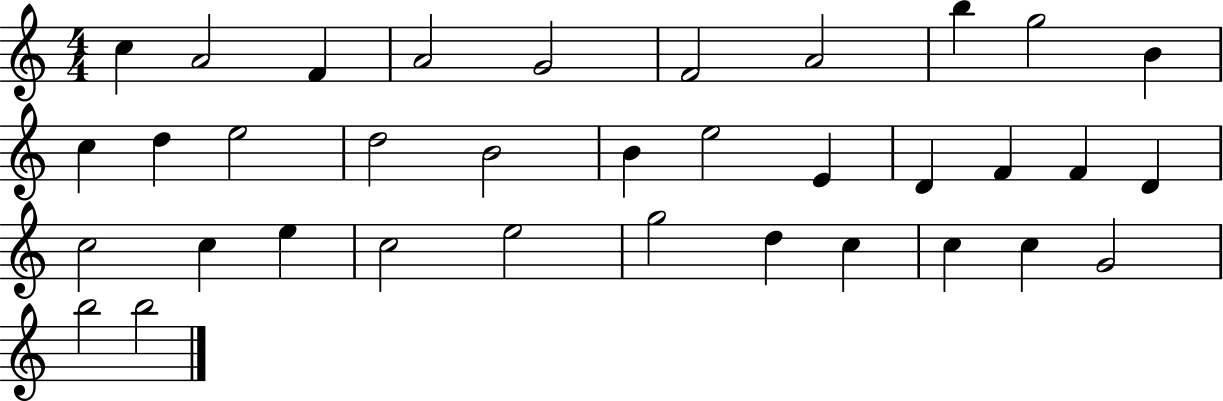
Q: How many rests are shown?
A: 0